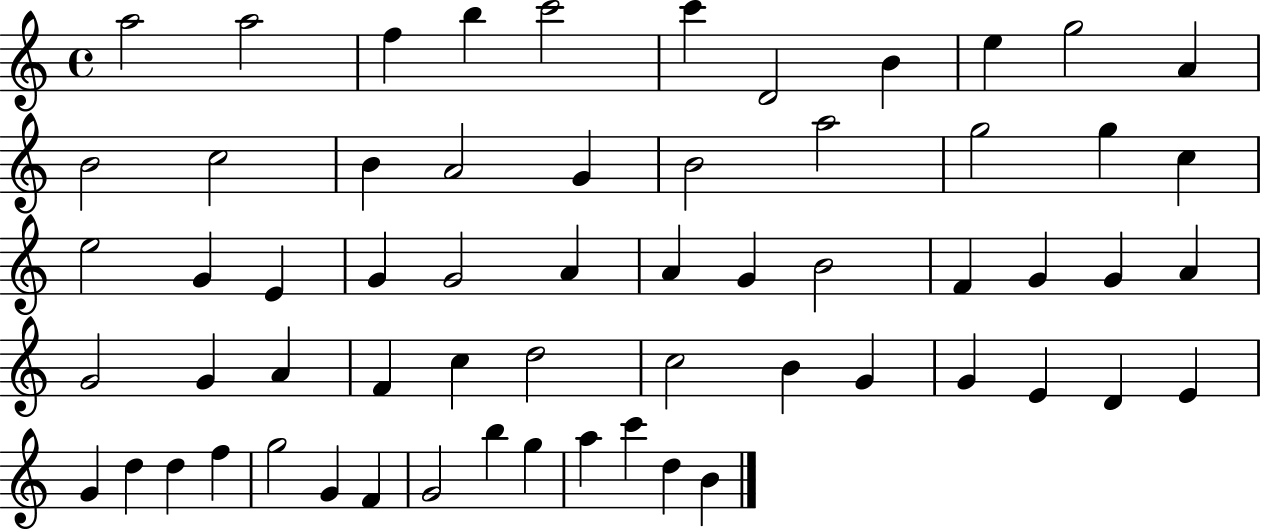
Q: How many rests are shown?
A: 0